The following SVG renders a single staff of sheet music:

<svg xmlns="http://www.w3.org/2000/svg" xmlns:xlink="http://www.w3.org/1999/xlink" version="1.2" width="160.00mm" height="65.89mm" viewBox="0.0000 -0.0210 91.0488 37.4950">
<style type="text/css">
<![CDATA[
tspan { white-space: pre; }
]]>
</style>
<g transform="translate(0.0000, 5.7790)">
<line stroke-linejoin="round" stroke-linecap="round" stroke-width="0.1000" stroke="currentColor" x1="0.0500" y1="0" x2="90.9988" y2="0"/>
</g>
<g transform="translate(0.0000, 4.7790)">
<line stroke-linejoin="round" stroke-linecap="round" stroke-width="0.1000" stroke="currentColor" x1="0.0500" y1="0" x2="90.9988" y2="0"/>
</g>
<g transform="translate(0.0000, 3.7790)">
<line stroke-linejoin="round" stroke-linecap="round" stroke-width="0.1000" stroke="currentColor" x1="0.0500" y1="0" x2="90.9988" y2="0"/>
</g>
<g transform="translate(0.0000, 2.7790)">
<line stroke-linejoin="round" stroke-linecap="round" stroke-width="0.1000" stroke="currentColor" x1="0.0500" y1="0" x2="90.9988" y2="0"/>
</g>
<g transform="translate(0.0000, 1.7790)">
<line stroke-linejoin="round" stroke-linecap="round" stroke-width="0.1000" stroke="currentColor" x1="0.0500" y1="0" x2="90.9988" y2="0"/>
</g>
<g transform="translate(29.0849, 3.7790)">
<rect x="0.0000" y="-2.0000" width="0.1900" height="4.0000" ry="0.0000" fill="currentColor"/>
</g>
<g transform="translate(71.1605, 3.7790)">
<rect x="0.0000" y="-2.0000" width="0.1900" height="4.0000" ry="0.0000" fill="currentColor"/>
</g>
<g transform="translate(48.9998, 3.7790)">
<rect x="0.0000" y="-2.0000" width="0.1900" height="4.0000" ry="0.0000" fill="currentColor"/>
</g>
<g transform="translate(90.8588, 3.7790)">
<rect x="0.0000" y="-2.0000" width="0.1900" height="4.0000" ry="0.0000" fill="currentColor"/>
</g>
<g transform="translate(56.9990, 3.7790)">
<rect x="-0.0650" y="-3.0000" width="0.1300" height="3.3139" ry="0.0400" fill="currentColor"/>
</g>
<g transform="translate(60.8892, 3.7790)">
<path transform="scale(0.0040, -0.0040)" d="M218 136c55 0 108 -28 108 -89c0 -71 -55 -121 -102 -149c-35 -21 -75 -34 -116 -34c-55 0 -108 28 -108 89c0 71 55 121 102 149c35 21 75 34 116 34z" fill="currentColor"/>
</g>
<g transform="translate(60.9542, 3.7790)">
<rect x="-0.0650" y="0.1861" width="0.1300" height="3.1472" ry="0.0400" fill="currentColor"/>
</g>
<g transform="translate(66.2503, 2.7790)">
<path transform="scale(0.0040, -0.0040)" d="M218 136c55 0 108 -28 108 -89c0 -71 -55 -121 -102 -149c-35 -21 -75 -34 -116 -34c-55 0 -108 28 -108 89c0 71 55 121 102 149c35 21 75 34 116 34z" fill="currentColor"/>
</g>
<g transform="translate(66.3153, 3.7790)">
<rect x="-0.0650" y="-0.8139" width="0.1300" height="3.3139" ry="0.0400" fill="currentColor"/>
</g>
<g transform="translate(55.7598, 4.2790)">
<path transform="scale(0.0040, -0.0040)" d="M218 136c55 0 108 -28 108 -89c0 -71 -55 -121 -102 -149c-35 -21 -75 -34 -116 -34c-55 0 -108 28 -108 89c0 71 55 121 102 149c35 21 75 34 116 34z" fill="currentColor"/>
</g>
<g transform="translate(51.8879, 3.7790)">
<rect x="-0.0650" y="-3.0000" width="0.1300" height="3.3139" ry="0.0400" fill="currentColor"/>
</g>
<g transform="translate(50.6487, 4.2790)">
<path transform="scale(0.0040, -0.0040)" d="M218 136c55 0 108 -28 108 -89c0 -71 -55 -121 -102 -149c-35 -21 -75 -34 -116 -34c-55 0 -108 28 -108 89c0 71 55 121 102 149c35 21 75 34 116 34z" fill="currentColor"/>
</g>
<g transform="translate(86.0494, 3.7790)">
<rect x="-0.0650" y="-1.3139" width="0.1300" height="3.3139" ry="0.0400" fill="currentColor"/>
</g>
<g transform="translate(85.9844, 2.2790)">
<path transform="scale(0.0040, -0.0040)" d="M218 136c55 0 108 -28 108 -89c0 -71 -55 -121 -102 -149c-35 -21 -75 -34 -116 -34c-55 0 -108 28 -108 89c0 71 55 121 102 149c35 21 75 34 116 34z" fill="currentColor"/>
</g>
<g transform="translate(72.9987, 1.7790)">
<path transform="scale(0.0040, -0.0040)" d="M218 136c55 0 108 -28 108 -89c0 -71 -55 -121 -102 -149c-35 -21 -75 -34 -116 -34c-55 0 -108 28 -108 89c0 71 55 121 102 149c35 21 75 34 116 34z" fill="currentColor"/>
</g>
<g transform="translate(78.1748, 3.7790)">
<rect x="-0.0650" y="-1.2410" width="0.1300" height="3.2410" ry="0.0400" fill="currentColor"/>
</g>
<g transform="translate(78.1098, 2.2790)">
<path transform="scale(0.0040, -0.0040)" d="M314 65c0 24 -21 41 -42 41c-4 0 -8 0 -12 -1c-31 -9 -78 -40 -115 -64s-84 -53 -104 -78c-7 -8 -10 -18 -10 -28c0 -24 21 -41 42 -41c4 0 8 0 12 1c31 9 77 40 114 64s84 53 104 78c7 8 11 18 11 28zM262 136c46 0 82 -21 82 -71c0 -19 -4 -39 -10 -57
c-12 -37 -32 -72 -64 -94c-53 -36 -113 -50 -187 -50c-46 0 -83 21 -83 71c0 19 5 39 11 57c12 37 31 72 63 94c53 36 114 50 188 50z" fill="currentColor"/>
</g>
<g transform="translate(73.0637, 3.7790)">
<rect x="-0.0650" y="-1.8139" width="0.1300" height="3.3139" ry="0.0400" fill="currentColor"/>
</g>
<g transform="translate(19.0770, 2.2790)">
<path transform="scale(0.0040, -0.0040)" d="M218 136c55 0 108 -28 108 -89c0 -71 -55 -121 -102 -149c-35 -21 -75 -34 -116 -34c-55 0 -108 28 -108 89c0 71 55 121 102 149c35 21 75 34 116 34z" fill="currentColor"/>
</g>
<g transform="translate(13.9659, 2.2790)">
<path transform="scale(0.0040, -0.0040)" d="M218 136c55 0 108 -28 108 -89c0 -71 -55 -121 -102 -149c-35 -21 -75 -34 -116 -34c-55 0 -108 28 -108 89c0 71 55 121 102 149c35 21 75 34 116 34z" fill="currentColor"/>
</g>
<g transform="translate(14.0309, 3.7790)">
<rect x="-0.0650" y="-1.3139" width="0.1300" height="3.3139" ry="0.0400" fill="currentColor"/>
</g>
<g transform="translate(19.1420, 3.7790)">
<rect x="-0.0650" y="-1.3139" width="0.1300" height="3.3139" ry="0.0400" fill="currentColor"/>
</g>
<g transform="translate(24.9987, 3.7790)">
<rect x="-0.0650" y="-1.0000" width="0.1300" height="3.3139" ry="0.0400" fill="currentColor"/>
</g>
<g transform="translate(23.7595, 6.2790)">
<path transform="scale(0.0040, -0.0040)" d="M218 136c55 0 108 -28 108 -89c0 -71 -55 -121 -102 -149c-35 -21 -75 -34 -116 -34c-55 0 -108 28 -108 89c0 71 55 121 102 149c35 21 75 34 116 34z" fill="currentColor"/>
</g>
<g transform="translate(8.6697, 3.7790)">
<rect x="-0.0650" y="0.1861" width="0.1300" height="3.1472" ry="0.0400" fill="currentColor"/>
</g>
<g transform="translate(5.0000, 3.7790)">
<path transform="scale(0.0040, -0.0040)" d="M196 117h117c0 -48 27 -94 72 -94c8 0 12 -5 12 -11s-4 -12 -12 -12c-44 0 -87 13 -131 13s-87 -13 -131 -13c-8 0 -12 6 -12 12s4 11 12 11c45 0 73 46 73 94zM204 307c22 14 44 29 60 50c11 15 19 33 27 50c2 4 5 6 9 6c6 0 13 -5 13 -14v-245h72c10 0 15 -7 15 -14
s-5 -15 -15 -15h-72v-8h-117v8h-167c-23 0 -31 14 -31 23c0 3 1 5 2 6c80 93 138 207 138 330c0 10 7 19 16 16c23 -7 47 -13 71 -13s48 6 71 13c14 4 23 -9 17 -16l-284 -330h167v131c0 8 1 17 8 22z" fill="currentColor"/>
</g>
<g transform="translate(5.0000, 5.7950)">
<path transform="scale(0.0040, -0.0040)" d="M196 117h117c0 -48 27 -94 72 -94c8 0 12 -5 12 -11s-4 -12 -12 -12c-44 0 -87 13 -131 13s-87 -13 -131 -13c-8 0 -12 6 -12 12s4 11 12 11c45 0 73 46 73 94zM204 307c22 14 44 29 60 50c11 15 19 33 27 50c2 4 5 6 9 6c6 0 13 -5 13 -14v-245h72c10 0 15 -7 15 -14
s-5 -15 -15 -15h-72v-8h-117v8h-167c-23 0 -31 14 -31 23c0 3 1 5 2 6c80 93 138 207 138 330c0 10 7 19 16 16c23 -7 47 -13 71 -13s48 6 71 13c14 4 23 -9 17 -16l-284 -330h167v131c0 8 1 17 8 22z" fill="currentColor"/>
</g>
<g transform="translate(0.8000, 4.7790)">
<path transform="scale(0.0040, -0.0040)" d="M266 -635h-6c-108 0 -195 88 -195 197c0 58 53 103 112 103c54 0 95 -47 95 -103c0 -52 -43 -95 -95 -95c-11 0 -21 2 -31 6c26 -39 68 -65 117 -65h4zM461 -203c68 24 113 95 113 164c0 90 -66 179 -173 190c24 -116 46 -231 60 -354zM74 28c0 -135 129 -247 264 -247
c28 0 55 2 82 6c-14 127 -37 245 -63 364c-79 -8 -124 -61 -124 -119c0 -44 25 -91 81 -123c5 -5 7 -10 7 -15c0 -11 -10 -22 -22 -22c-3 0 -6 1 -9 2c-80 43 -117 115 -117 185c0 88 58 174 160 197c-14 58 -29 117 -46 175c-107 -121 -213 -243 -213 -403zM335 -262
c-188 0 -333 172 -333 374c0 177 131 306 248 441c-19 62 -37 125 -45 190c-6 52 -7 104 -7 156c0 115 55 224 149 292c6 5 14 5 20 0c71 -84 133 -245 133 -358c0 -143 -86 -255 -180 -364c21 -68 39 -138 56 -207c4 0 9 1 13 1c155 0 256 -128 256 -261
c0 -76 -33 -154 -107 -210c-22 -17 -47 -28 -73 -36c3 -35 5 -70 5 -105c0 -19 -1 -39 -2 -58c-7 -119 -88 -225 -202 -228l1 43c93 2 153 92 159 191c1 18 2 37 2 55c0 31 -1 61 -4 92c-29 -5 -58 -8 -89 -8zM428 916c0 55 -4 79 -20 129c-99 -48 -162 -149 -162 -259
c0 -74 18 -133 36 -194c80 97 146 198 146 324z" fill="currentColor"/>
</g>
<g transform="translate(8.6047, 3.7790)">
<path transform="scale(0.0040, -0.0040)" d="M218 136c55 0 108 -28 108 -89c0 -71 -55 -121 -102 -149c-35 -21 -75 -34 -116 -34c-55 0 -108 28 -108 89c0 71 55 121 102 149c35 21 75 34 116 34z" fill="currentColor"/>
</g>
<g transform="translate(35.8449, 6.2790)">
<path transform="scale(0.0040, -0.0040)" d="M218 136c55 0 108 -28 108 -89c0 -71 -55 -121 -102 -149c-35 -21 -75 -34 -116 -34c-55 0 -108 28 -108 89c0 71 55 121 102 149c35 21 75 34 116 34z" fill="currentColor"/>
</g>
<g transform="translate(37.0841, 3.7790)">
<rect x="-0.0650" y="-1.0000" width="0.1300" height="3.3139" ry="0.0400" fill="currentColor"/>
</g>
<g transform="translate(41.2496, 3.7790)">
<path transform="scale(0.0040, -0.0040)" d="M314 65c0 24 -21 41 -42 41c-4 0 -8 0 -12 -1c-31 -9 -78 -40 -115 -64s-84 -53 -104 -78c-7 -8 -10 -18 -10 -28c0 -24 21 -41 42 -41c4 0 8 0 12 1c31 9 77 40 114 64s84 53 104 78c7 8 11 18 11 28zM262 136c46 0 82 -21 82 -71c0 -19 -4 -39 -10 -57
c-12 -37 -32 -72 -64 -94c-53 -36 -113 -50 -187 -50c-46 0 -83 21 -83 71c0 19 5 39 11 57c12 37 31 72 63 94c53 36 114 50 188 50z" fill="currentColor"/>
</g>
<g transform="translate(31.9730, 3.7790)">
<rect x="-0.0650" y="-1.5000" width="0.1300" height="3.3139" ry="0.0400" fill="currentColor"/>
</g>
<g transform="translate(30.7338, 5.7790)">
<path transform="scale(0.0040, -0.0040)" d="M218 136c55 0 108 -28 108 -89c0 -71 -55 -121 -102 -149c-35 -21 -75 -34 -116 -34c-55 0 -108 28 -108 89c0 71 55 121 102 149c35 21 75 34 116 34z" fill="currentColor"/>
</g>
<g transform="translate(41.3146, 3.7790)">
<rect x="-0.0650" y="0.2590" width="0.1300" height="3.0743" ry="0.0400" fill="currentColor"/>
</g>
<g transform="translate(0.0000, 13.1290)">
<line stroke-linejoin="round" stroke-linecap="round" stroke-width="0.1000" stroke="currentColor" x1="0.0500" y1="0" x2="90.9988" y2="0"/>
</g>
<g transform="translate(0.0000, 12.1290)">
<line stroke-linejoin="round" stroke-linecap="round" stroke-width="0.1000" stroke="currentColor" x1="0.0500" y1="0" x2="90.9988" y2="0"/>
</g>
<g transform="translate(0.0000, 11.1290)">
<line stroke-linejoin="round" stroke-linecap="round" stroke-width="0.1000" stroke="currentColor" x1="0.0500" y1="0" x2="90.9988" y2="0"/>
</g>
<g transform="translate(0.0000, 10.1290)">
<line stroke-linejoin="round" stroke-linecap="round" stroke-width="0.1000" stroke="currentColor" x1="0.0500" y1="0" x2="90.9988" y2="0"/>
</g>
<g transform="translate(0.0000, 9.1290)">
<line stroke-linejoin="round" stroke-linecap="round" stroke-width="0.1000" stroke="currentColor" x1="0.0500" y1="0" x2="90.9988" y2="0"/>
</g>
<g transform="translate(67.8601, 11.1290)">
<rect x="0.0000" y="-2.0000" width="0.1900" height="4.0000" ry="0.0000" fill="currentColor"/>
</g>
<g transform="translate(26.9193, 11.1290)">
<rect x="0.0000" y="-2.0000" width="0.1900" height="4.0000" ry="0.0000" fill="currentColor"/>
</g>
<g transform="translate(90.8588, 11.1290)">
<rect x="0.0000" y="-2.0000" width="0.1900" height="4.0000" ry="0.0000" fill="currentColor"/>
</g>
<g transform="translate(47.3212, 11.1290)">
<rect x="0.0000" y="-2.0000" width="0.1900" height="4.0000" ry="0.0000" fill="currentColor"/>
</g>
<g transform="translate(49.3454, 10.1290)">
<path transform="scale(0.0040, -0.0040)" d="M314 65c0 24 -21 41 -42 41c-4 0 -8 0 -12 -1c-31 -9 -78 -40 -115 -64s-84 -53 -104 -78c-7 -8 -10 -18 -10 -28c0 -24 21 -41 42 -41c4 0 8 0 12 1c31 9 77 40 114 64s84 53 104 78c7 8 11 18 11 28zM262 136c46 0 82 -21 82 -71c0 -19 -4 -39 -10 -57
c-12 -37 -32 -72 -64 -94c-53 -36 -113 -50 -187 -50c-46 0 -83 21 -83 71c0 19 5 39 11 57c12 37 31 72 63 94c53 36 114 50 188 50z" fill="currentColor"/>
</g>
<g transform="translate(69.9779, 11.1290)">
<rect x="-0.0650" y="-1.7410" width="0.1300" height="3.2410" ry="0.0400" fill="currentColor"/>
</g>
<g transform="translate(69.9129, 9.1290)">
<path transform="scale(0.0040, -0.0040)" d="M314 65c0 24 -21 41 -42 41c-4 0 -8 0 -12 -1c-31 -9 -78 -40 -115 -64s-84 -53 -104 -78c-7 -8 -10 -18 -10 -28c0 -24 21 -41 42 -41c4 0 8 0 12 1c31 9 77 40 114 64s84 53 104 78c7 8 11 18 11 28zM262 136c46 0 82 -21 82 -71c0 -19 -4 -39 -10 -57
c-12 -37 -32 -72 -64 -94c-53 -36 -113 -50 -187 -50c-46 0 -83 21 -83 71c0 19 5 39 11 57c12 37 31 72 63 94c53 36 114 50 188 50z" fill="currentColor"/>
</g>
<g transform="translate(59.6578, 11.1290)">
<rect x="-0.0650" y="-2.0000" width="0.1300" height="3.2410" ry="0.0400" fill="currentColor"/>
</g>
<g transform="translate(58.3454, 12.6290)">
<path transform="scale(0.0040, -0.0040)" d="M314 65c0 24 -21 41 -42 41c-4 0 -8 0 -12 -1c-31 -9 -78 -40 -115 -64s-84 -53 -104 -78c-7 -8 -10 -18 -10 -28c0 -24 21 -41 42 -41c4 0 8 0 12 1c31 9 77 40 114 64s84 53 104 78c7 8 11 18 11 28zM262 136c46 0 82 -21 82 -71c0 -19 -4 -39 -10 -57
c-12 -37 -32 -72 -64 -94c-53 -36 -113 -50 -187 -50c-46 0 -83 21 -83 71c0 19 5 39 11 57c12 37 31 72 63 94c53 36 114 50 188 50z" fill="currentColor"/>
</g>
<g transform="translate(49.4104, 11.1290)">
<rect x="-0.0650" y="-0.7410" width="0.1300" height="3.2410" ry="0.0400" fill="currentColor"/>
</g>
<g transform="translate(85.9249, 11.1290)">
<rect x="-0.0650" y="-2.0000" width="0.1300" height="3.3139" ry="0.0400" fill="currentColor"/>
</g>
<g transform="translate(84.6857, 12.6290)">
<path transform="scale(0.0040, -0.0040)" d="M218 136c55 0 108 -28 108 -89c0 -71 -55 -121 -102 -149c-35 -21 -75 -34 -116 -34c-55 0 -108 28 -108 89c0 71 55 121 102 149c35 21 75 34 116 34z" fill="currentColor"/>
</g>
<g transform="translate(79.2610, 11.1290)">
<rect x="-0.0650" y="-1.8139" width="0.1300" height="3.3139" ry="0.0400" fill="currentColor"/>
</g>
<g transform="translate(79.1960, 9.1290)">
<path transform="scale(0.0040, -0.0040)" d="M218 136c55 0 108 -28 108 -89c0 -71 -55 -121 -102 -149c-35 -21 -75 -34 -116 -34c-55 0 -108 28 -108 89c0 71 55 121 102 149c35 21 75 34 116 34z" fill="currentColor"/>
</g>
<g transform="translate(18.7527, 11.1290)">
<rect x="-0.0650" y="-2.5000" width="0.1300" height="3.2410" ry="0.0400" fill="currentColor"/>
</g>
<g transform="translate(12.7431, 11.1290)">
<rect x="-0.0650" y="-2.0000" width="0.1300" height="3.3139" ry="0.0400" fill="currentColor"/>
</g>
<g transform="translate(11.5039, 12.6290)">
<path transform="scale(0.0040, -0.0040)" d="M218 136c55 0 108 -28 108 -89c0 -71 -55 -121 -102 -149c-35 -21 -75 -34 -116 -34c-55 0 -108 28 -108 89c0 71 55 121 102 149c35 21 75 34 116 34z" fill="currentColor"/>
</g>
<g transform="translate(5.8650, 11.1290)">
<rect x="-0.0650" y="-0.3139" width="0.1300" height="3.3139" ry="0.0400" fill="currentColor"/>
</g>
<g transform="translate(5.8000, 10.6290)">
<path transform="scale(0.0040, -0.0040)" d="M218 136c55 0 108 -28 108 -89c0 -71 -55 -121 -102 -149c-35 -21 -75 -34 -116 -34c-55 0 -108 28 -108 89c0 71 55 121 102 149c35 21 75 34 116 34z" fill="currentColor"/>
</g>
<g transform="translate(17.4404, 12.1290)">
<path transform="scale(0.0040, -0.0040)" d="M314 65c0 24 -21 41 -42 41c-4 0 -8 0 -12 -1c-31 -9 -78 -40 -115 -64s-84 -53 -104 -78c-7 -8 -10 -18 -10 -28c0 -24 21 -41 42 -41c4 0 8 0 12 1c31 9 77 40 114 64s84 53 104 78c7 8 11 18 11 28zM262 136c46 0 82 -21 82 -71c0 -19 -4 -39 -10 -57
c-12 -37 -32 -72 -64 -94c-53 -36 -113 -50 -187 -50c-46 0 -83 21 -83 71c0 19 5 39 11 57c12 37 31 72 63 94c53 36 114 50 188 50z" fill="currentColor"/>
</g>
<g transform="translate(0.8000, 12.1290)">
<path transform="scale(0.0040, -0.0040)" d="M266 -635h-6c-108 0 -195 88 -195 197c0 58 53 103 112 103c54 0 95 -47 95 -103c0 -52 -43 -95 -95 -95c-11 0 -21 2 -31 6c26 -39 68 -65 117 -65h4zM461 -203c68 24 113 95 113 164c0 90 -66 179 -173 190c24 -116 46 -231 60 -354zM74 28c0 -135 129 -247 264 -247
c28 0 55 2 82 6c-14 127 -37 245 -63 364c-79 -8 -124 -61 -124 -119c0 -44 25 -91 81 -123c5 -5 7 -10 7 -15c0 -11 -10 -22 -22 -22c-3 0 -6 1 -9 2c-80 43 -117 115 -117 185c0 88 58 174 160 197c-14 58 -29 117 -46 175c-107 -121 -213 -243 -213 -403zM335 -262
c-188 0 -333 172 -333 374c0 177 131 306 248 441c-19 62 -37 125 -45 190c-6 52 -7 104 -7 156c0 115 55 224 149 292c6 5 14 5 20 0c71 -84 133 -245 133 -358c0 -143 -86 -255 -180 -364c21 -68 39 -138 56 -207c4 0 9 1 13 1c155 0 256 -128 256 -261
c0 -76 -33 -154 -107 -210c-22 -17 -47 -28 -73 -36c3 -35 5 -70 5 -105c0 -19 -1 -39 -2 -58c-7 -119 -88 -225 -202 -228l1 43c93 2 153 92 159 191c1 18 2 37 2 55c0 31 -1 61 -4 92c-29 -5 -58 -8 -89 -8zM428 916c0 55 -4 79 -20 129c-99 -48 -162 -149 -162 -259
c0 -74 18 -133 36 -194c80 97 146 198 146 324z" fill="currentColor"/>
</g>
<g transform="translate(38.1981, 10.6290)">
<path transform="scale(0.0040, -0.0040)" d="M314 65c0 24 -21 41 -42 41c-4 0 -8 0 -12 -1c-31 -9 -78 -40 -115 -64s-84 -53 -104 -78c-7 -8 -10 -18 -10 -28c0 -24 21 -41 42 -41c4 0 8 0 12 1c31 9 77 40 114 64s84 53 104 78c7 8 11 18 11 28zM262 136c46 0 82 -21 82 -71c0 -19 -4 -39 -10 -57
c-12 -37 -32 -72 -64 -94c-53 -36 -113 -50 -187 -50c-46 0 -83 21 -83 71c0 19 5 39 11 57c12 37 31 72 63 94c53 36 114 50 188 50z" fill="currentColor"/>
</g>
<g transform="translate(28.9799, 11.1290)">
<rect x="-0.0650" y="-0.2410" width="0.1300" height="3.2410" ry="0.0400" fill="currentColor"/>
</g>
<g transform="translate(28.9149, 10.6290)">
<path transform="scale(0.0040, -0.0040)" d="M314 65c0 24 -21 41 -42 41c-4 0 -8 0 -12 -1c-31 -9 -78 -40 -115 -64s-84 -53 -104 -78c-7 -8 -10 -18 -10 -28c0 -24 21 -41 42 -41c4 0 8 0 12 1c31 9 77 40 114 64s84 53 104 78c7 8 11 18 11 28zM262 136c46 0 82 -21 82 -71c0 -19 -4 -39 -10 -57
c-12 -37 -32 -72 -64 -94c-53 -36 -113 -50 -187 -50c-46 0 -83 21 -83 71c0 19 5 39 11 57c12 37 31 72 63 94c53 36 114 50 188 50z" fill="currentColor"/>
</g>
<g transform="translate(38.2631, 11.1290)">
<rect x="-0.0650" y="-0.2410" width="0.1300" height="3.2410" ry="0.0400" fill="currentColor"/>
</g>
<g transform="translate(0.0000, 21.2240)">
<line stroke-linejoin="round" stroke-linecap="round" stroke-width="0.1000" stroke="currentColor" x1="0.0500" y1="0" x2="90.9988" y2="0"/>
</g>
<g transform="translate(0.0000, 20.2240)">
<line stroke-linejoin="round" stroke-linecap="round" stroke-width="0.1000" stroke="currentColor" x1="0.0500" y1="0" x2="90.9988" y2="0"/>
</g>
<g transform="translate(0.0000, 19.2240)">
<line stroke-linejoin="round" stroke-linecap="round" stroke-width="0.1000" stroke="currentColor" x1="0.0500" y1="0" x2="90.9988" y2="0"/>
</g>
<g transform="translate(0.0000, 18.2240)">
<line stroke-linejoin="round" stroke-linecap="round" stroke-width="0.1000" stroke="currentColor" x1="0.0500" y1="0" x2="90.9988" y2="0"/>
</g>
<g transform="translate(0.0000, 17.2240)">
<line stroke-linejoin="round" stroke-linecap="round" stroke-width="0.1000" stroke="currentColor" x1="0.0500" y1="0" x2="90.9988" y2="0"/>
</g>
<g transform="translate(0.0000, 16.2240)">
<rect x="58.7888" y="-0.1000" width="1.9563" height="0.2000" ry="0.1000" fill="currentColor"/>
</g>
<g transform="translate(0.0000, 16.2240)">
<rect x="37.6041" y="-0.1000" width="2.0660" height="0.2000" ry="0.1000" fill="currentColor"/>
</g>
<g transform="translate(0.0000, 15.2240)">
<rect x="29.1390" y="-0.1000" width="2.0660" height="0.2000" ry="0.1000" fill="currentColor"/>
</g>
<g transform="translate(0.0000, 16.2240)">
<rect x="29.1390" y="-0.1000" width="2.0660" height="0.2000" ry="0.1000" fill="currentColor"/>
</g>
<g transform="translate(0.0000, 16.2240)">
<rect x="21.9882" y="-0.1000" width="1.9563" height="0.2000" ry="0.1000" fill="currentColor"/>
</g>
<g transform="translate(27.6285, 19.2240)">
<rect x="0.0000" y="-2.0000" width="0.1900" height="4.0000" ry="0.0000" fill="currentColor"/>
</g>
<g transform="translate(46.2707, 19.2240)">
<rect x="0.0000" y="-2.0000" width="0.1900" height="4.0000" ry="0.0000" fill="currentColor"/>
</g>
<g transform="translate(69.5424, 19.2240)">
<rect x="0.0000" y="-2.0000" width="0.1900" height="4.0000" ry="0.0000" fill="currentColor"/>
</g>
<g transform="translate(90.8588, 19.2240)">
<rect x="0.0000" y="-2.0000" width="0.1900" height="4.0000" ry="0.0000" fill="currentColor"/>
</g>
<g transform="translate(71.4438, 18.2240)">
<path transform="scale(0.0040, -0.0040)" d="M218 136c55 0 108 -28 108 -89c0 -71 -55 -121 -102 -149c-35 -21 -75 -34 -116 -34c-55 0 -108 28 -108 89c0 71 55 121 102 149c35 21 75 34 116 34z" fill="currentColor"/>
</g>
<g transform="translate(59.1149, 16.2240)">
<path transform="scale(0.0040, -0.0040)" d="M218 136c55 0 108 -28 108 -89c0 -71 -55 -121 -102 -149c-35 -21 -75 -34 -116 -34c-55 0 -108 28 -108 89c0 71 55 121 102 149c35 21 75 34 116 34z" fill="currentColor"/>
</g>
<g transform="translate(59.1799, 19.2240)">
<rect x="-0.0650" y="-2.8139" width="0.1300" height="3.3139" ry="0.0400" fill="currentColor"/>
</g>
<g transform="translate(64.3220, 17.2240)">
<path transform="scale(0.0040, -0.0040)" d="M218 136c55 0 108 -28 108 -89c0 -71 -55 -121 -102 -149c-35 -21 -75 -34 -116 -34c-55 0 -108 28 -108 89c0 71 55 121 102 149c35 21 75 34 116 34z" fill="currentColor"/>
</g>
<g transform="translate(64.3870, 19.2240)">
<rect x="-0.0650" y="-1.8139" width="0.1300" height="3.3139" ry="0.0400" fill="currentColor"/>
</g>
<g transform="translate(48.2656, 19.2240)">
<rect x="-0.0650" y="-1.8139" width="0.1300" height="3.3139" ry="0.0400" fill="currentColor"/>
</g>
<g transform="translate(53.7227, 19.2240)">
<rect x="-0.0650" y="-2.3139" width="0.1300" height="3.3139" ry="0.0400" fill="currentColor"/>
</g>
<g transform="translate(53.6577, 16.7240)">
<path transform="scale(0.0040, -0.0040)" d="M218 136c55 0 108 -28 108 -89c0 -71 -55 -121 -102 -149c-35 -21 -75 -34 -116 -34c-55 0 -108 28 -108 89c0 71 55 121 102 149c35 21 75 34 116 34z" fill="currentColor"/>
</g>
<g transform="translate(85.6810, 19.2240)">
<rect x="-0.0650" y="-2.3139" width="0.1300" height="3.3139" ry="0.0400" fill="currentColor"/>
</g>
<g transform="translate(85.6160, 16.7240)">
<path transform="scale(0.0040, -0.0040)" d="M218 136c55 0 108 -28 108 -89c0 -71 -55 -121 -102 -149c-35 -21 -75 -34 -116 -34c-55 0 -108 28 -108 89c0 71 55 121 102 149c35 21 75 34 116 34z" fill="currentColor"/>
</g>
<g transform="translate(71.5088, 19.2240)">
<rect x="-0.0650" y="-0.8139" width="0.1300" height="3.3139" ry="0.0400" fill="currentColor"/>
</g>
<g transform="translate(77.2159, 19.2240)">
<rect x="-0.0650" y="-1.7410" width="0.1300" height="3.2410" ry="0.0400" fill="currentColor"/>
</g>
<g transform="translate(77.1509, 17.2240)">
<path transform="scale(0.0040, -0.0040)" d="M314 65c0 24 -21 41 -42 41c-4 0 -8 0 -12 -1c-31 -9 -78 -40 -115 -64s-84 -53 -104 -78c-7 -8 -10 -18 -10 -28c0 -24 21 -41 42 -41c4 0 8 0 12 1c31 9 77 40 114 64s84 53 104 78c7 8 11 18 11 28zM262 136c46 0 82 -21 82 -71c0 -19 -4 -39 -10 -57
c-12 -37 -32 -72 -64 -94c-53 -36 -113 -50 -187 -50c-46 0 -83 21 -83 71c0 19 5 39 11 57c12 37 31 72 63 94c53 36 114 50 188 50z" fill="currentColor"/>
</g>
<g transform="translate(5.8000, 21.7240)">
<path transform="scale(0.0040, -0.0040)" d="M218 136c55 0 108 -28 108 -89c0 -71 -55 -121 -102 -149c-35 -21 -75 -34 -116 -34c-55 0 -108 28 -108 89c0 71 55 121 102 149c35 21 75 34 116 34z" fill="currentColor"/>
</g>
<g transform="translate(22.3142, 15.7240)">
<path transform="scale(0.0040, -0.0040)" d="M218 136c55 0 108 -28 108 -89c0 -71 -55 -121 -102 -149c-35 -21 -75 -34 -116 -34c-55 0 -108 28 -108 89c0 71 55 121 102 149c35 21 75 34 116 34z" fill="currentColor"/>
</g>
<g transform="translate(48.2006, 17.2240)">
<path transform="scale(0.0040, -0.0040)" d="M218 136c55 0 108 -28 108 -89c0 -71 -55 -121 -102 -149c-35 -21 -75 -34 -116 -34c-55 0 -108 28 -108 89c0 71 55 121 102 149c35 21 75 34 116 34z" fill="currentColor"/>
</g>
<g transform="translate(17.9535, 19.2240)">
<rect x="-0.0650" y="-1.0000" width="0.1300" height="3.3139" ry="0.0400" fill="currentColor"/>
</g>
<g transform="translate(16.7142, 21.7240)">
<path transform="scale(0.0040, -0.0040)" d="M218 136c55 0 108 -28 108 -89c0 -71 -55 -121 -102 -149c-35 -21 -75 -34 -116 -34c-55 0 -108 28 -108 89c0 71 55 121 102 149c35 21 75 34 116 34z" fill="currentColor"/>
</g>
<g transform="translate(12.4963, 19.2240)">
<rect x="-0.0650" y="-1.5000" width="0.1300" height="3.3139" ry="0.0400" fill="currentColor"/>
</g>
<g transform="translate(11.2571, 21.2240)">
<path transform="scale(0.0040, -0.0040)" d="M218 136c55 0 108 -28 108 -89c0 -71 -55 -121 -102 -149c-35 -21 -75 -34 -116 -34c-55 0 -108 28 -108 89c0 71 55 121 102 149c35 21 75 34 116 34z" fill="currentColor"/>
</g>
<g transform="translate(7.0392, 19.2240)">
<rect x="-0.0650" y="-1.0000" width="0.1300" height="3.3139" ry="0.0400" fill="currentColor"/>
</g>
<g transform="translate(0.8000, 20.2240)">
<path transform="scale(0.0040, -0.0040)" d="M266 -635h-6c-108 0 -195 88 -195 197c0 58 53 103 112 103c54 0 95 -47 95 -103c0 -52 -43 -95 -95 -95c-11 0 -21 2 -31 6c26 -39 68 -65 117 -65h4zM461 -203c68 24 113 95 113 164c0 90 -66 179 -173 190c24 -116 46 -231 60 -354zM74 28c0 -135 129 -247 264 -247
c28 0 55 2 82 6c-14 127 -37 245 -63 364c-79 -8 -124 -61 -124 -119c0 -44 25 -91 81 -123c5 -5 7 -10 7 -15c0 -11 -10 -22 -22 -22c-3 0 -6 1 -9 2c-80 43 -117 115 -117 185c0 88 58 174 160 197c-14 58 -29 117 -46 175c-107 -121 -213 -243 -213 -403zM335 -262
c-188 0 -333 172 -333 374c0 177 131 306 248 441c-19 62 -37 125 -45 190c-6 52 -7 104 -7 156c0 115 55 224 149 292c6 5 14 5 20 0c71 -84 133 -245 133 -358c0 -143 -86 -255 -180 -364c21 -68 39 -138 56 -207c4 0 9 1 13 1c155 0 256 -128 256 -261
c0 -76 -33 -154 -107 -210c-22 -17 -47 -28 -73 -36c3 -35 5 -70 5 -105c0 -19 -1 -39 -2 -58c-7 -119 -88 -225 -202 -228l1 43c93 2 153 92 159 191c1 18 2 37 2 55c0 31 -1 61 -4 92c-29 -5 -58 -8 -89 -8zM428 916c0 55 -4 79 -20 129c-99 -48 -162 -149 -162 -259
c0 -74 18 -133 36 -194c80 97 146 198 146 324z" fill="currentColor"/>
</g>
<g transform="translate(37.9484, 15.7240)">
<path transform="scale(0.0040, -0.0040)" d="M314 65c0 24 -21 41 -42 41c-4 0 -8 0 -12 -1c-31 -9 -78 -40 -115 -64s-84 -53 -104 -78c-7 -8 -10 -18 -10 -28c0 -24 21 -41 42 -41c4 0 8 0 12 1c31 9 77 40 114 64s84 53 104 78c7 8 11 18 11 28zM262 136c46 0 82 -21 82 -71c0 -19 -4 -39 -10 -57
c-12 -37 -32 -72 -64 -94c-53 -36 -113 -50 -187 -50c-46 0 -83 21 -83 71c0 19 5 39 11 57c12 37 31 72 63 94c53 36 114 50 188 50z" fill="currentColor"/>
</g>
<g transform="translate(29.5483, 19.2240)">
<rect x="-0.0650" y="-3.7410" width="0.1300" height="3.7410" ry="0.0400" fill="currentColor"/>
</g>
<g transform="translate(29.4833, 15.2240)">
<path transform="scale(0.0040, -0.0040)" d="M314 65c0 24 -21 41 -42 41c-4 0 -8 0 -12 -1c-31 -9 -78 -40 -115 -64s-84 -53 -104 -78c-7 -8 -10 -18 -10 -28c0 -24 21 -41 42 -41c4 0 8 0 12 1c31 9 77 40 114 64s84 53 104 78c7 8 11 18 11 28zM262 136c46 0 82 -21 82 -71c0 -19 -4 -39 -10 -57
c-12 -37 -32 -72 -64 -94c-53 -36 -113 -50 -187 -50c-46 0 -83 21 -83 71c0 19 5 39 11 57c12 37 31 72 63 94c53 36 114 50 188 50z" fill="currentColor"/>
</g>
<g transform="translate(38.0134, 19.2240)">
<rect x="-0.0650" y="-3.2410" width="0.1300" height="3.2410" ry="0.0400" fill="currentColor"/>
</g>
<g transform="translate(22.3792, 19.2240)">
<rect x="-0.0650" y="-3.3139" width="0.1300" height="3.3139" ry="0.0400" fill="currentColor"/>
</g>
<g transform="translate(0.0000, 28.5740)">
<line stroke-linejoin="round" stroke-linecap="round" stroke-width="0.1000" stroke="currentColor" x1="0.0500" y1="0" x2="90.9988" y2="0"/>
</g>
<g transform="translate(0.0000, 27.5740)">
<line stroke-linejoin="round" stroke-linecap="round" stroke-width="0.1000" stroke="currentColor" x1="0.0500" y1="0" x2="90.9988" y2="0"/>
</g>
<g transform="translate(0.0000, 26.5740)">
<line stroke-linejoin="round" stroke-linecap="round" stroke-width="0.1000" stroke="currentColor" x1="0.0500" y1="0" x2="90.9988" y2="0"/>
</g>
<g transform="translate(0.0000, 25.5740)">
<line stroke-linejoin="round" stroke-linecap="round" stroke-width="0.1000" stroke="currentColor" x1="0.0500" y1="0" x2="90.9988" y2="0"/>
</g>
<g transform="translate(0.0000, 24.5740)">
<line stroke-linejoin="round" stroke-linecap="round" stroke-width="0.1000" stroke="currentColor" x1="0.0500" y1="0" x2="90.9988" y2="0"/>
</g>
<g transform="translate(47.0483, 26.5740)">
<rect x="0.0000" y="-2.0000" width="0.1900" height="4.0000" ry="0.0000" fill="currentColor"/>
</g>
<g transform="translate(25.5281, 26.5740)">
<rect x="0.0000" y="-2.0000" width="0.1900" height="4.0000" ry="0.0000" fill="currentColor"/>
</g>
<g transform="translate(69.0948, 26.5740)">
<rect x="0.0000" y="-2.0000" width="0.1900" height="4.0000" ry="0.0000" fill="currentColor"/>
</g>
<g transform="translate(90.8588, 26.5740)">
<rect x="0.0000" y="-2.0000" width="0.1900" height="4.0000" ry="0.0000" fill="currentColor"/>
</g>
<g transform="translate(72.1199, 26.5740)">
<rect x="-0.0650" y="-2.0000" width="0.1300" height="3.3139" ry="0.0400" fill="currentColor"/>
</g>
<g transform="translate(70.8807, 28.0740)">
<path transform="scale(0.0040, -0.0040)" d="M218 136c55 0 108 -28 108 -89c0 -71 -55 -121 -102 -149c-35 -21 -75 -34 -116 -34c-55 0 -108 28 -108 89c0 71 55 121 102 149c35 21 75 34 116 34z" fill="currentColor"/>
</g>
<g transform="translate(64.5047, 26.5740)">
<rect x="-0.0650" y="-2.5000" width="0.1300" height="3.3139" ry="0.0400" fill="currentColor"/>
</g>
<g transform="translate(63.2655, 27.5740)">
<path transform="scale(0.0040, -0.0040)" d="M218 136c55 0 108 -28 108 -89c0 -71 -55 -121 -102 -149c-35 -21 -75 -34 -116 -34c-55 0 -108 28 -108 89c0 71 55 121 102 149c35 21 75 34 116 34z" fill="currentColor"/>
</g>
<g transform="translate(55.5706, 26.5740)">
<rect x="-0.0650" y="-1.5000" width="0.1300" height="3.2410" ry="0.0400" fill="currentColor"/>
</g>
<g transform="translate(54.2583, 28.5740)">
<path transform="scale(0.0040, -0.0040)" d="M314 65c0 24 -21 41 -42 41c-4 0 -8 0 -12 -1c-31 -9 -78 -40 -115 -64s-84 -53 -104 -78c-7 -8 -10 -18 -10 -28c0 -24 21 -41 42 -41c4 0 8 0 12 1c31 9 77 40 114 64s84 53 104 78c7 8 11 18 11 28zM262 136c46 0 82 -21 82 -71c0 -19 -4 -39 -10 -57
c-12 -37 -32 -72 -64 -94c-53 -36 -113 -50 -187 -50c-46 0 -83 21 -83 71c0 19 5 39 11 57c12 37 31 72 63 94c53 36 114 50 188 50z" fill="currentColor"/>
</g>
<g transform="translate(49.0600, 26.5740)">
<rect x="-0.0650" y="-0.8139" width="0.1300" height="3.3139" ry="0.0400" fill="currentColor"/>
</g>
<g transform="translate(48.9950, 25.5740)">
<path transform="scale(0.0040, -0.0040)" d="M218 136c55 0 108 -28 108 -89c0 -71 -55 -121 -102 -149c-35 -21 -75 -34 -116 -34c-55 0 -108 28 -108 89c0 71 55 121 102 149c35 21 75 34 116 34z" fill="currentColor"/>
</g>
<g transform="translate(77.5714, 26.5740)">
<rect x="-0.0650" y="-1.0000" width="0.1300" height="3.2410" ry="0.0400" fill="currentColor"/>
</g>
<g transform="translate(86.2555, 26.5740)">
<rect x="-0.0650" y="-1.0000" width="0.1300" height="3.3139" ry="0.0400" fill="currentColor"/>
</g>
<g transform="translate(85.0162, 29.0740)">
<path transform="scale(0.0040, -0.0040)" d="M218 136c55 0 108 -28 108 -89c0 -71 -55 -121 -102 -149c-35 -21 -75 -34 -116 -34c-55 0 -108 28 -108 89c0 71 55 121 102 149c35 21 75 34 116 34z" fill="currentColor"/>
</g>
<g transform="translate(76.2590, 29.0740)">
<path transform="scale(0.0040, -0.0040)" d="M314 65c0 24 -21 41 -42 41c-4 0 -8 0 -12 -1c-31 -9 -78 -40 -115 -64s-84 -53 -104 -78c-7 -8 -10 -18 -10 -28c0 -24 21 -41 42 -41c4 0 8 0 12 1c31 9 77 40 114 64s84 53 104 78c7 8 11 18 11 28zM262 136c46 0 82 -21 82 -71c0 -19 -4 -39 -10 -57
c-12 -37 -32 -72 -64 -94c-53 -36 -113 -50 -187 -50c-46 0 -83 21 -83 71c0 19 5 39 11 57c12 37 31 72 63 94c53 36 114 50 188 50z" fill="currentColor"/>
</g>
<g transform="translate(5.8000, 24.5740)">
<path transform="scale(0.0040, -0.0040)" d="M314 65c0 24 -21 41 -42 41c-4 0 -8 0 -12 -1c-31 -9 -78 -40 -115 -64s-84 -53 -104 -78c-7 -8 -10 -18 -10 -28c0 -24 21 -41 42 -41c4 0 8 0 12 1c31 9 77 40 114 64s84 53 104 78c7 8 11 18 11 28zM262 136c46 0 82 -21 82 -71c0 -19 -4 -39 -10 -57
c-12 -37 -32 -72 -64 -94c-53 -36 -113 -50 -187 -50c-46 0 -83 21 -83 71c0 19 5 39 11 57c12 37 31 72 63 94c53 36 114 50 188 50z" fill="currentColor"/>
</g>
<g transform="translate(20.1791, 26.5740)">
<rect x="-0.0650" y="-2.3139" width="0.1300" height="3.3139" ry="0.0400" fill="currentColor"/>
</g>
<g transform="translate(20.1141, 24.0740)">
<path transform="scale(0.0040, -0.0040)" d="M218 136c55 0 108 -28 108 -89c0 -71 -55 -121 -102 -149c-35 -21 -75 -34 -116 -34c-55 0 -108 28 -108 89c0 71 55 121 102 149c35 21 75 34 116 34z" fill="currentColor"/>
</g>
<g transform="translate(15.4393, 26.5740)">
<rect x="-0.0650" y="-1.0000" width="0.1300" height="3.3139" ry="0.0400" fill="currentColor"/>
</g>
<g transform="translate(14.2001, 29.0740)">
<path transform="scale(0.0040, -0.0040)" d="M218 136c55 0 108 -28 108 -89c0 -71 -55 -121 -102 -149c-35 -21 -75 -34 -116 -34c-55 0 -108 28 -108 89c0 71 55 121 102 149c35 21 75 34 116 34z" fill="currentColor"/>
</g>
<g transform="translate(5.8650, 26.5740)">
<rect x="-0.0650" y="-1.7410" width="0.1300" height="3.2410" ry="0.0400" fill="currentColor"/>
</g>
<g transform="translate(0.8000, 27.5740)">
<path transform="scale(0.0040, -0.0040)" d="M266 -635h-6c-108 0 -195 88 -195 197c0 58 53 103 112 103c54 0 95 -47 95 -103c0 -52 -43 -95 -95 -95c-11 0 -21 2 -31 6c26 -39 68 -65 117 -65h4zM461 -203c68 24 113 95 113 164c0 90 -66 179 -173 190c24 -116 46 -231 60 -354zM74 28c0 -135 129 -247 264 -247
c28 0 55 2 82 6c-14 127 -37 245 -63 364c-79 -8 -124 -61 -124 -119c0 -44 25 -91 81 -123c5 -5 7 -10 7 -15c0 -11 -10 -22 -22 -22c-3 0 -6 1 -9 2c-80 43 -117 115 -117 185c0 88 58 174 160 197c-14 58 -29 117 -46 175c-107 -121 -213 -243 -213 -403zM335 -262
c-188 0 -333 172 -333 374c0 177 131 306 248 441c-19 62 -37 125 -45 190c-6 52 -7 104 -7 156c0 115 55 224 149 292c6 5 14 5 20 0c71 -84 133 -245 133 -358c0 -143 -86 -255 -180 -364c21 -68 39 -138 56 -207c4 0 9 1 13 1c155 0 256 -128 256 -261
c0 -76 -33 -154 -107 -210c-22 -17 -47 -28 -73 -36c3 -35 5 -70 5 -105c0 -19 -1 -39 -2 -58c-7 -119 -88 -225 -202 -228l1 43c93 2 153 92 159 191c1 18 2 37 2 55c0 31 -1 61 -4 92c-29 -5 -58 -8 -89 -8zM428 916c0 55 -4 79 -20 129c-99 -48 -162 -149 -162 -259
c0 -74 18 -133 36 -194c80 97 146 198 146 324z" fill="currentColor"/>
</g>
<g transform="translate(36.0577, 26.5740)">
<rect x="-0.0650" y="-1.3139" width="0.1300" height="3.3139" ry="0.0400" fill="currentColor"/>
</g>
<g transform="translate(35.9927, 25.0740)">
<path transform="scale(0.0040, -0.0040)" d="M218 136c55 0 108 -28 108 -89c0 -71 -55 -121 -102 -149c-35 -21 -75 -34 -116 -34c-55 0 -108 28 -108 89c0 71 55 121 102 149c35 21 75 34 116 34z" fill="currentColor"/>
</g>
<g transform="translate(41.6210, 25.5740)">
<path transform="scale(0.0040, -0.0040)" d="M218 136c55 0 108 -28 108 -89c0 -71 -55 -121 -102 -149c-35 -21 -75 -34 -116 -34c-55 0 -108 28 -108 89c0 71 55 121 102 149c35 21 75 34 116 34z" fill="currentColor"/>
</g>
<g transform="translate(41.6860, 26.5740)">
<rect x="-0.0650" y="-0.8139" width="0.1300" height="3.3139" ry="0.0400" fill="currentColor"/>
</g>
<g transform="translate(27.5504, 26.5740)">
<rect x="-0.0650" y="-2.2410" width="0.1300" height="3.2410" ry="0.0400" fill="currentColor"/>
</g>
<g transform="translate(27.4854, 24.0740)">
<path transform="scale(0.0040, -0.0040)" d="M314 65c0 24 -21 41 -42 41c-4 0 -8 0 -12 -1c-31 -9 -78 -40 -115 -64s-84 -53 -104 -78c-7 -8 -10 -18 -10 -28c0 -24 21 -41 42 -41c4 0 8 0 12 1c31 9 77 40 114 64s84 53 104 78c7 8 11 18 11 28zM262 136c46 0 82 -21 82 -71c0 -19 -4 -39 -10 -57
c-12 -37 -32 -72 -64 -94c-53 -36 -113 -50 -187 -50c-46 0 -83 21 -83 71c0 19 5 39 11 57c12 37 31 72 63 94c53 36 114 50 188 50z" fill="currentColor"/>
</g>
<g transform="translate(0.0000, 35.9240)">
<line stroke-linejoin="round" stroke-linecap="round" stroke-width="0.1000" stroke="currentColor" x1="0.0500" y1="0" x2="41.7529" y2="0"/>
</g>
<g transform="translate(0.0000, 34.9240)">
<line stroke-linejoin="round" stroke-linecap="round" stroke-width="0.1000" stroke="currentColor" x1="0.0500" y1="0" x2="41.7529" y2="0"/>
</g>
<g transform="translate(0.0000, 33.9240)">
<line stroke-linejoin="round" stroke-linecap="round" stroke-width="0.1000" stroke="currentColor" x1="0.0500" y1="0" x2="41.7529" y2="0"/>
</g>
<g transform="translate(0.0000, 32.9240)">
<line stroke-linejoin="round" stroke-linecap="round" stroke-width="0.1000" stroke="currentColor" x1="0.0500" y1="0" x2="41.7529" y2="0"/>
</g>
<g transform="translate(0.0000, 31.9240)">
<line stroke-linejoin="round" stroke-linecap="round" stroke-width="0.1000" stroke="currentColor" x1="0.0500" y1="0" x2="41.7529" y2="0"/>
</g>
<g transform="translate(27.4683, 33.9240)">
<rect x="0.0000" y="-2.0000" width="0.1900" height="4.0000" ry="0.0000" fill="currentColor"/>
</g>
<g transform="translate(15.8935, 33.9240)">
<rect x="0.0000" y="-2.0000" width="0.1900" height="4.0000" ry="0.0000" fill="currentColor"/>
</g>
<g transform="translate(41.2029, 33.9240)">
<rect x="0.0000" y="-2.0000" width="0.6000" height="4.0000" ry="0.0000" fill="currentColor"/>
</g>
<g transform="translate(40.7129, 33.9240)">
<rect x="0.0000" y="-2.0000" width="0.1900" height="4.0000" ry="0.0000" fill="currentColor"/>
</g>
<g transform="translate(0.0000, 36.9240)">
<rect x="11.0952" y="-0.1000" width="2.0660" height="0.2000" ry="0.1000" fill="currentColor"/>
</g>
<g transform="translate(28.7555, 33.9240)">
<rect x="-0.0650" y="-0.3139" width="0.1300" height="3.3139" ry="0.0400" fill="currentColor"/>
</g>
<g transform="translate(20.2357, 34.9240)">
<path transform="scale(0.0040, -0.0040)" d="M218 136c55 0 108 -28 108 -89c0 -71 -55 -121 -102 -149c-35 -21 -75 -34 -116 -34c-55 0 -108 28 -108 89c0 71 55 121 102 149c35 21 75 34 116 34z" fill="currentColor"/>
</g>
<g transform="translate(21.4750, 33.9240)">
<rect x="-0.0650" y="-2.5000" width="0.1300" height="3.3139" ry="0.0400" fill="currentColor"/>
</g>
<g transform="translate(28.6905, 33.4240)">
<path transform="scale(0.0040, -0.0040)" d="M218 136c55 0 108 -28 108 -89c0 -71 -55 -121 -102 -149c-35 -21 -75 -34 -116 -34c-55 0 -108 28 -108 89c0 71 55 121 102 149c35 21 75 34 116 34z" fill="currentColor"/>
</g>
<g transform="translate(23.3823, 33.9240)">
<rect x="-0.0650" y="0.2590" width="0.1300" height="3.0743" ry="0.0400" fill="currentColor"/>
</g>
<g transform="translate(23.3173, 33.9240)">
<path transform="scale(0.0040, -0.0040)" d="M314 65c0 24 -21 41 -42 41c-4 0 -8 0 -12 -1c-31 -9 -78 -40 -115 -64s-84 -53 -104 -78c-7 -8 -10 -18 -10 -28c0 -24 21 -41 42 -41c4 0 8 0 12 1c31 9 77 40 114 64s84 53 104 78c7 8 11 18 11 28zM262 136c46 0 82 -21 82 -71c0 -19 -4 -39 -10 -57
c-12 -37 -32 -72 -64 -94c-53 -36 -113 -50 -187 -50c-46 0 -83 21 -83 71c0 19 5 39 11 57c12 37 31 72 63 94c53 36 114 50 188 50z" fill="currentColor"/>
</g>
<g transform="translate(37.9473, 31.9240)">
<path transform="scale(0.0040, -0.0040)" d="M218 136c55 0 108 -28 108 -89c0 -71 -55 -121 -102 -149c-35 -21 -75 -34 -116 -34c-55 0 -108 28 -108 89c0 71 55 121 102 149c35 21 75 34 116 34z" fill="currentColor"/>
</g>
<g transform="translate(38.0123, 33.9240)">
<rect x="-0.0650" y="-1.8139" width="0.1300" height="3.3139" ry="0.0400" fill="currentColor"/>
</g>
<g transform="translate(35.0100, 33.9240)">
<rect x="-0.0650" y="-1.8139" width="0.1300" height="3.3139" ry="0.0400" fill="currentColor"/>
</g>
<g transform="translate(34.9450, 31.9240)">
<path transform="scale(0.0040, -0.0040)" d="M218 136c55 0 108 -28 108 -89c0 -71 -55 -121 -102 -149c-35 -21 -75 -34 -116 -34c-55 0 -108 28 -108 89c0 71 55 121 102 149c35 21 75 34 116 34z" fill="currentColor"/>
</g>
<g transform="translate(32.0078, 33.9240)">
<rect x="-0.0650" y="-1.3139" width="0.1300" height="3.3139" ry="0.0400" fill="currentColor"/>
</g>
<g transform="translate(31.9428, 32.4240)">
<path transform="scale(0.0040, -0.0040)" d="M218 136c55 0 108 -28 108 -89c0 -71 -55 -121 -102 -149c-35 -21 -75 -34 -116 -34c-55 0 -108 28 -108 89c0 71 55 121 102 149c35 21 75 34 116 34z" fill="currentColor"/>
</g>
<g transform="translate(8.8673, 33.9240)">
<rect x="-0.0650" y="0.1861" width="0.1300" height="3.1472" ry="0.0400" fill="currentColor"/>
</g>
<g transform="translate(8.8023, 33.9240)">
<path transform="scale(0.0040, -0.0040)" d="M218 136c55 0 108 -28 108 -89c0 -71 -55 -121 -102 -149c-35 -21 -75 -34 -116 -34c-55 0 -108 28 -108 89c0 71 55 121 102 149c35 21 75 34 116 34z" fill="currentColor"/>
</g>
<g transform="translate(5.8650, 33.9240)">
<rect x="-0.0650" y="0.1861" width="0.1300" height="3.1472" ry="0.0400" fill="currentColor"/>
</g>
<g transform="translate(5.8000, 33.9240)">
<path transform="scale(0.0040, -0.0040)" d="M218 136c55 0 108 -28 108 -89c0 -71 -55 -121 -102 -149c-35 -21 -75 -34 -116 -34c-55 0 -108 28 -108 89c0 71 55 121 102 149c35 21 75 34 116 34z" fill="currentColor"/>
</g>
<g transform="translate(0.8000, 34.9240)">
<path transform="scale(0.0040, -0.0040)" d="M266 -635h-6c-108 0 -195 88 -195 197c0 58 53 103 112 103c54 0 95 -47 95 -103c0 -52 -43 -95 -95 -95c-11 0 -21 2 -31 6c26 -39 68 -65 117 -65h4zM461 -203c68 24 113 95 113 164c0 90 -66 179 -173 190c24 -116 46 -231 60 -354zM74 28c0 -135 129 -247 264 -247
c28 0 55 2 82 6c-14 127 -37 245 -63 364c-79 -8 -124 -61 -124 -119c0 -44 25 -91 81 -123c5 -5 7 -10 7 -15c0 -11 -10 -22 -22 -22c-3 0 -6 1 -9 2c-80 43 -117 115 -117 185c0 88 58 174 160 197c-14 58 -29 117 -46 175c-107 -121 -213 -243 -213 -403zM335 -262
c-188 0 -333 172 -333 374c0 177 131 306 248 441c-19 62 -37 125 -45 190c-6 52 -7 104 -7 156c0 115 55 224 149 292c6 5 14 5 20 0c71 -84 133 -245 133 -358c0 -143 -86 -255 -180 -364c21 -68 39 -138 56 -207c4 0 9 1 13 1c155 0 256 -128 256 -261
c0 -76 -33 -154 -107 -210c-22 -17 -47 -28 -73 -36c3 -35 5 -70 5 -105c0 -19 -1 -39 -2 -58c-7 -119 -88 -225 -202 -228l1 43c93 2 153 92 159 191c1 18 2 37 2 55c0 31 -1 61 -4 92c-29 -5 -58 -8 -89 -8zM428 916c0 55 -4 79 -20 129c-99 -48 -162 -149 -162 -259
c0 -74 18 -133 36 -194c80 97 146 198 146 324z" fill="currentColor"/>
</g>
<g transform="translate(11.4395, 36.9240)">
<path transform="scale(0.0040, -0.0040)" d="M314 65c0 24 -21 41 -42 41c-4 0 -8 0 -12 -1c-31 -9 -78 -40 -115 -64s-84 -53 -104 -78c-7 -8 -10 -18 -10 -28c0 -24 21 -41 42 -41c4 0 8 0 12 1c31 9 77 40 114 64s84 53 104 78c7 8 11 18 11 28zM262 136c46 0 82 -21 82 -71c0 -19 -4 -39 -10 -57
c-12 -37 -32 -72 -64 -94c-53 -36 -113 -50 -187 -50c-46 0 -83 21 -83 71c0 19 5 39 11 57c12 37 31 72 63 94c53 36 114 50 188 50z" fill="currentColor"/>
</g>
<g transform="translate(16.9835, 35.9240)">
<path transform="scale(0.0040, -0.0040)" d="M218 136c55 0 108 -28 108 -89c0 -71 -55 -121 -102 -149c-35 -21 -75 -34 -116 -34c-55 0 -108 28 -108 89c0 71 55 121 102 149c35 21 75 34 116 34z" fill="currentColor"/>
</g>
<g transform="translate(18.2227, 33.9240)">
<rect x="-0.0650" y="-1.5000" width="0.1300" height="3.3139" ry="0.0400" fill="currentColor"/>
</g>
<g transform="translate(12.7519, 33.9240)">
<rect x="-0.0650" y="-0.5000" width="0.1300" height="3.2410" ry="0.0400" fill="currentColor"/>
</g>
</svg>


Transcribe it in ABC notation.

X:1
T:
M:4/4
L:1/8
K:C
B2 e2 e2 D2 | E2 D2 B4 | A2 A2 B2 d2 | f2 e4 e2 |
c2 F2 G4 | c4 c4 | d4 F4 | f4 f2 F2 |
D2 E2 D2 b2 | c'4 b4 | f2 g2 a2 f2 | d2 f4 g2 |
f4 D2 g2 | g4 e2 d2 | d2 E4 G2 | F2 D4 D2 |
B2 B2 C4 | E2 G2 B4 | c2 e2 f2 f2 |]